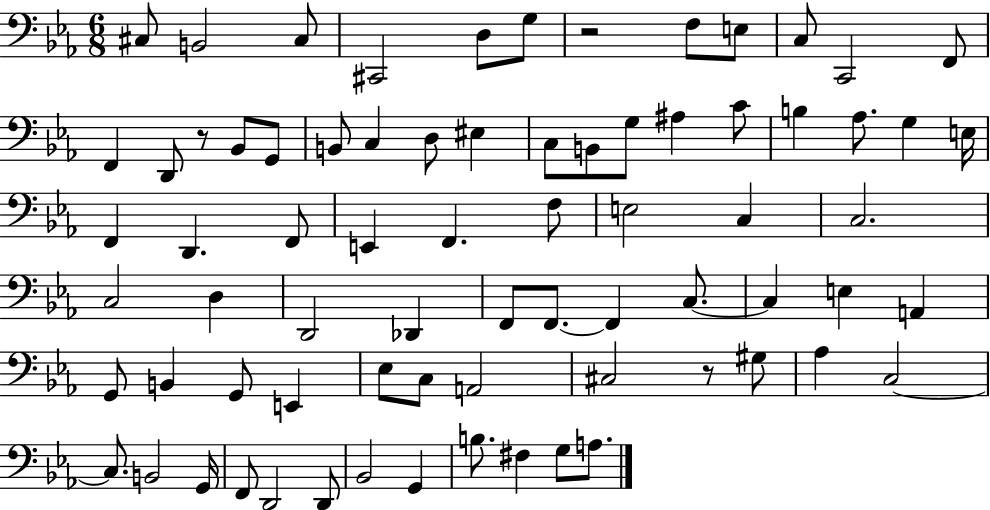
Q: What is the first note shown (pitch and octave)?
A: C#3